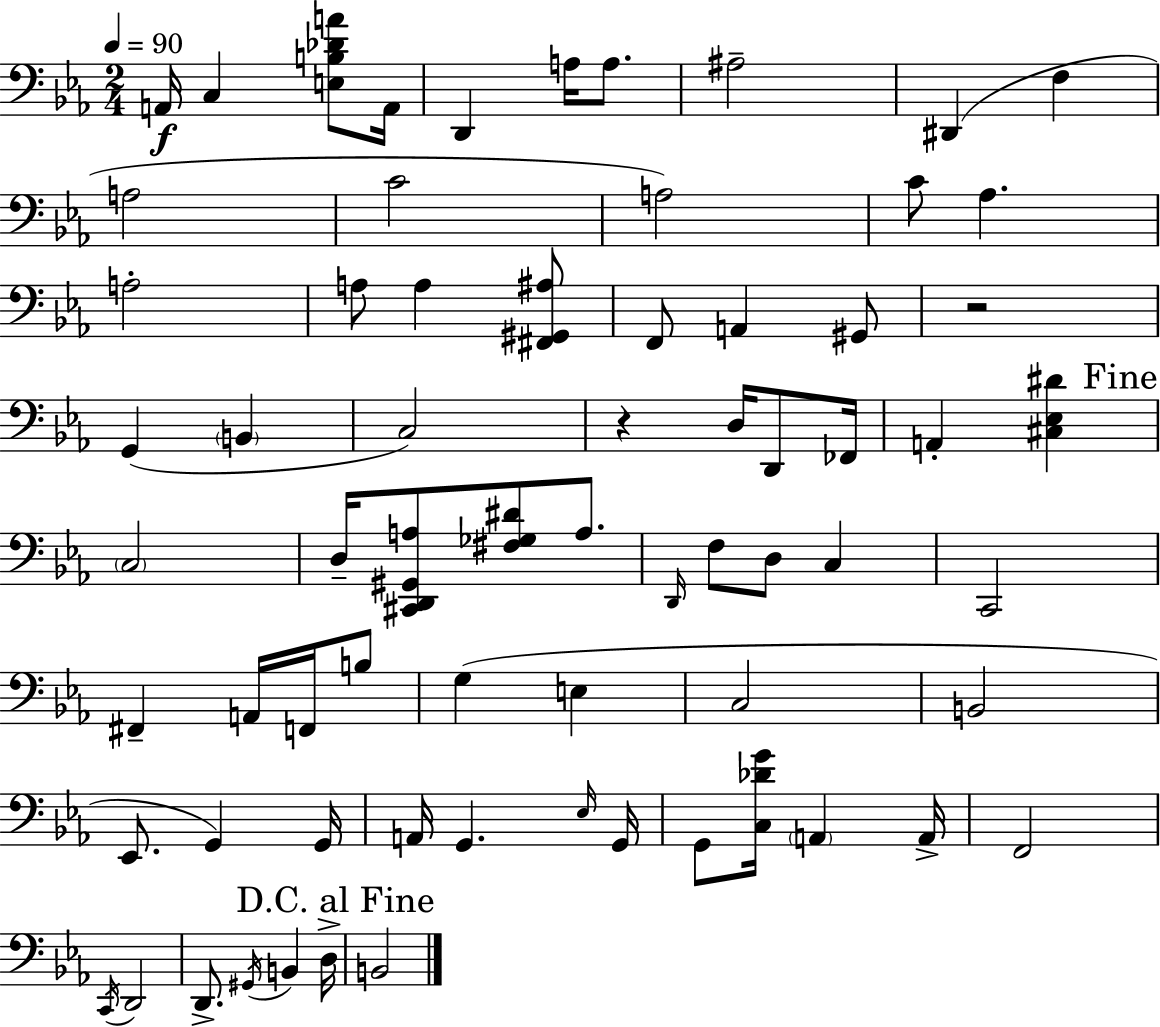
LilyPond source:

{
  \clef bass
  \numericTimeSignature
  \time 2/4
  \key c \minor
  \tempo 4 = 90
  a,16\f c4 <e b des' a'>8 a,16 | d,4 a16 a8. | ais2-- | dis,4( f4 | \break a2 | c'2 | a2) | c'8 aes4. | \break a2-. | a8 a4 <fis, gis, ais>8 | f,8 a,4 gis,8 | r2 | \break g,4( \parenthesize b,4 | c2) | r4 d16 d,8 fes,16 | a,4-. <cis ees dis'>4 | \break \once \override Score.RehearsalMark.break-visibility = #begin-of-line-invisible \once \override Score.RehearsalMark.self-alignment-X = #RIGHT \mark "Fine" \parenthesize c2 | d16-- <cis, d, gis, a>8 <fis ges dis'>8 a8. | \grace { d,16 } f8 d8 c4 | c,2 | \break fis,4-- a,16 f,16 b8 | g4( e4 | c2 | b,2 | \break ees,8. g,4) g,16 | a,16 g,4. \grace { ees16 } g,16 | g,8 <c des' g'>16 \parenthesize a,4 a,16-> | f,2 | \break \acciaccatura { c,16 } d,2 | d,8.-> \acciaccatura { gis,16 } b,4 d16-> | b,2 | \once \override Score.RehearsalMark.break-visibility = #begin-of-line-invisible \once \override Score.RehearsalMark.self-alignment-X = #RIGHT \mark "D.C. al Fine" \bar "|."
}